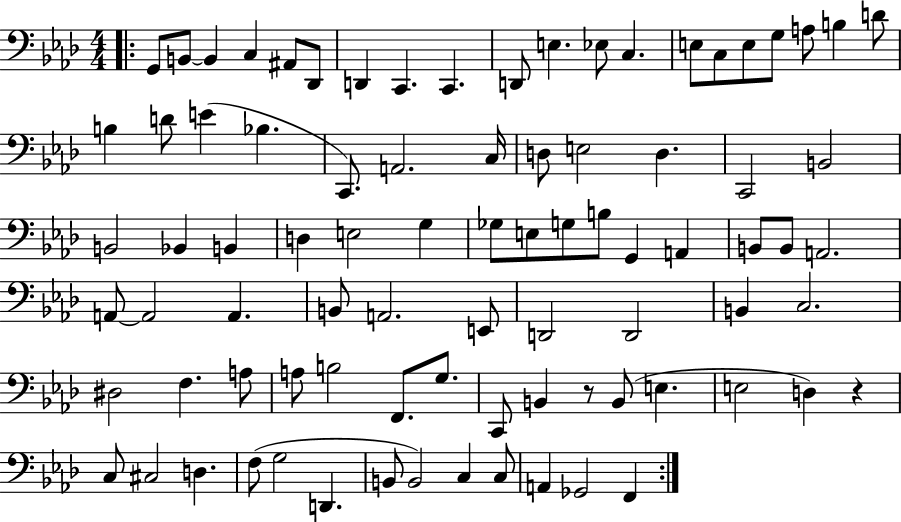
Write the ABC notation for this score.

X:1
T:
M:4/4
L:1/8
K:Ab clef=bass
|: G,, =B,,- =B,,2 C,2 ^A,, D,, | =D,,2 C,,3 C,,3 | =D,, =E,3 _E, C,3 | =E, C, =E, G, =A, =B,2 =D |
=B,2 =D (=E2 _B,3 | C,,3/2) =A,,6 C,/2 | =D, =E,4 =D,3 | C,,4 =B,,4 |
=B,,4 _B,,2 =B,,2 | =D,2 =E,4 G,2 | _G, =E, =G, =B, =G,,2 =A,,2 | =B,, =B,, =A,,6 |
=A,,- =A,,4 =A,,3 | =B,, =A,,6 =E,, | =D,,4 =D,,4 | =B,,2 C,6 |
^D,4 F,3 =A, | =A, =B,4 F,,3/2 G,3/2 | C,, =B,,2 z (=B,, =E,3 | =E,4 =D,2) z2 |
C, ^C,4 =D,3 | (F, G,4 =D,,3 | =B,, =B,,4) C,2 C, | =A,,2 _G,,4 F,,2 :|